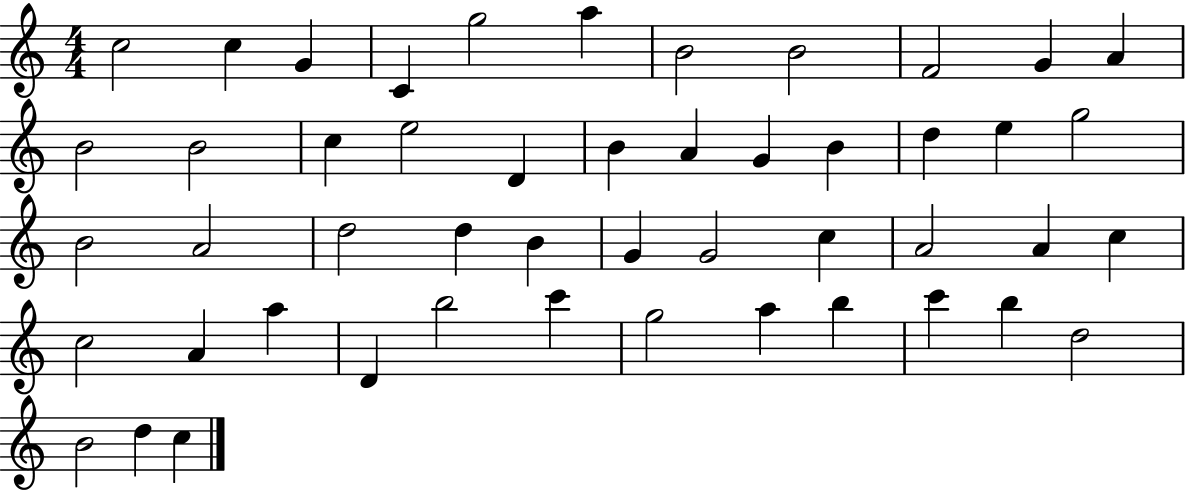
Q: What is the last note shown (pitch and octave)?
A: C5